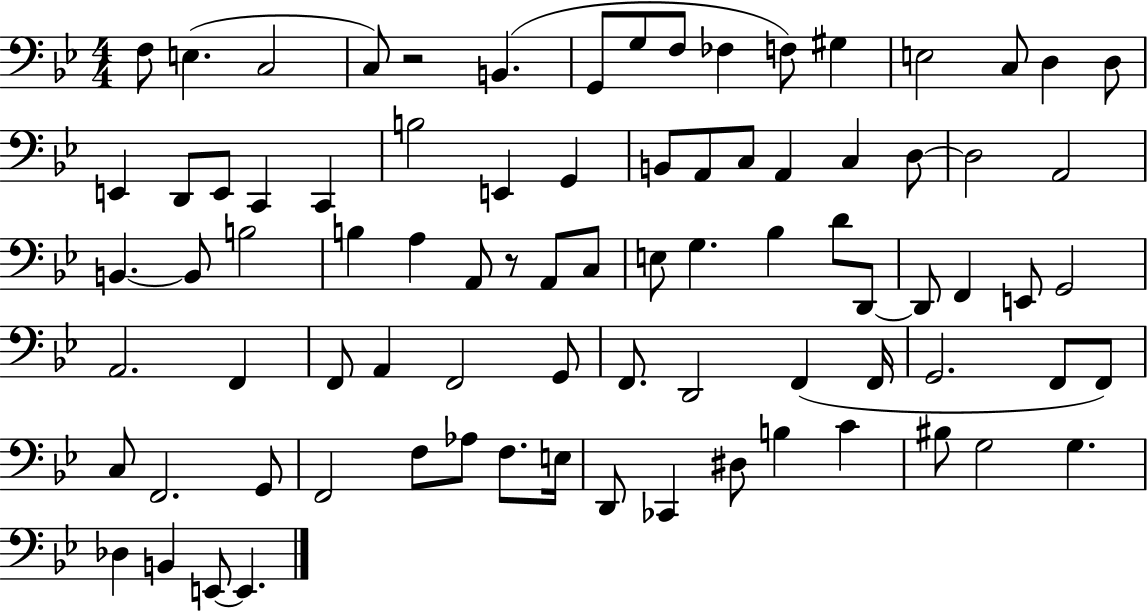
X:1
T:
M:4/4
L:1/8
K:Bb clef=bass
F, (=E,3 C,4 | C,) z4 (=B,,3 | G,, G, F, _F,2 =F,) ^G,2 | =E,4 C, D,2 D, |
=E,,2 D,, =E,, C,,2 C,,2 | =B,4 =E,,2 G,,2 | =B,, A,, C, A,,2 C,2 D,- | D,4 A,,4 |
=B,,3- =B,, =B,4 | =B,2 A,2 A,, z A,, C, | =E, G,3 B,2 D D,,- | D,, F,,2 =E,, G,,4 |
A,,6 F,,2 | F,, A,,2 F,,4 G,, | F,,3/2 D,,4 (F,,2 F,,/2 | G,,6 F,, F,,) |
C, F,,6 G,, | F,,4 F, _A, F,3/2 =E,/2 | D,, _C,,2 ^D, =B,2 =C2 | ^B, G,4 G,3 |
_D,2 =B,,2 =E,,- =E,,3 |]